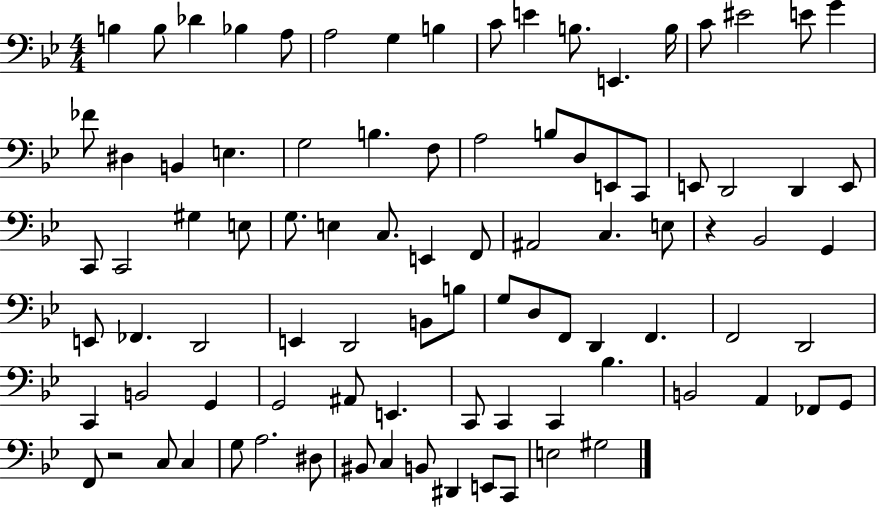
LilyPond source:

{
  \clef bass
  \numericTimeSignature
  \time 4/4
  \key bes \major
  b4 b8 des'4 bes4 a8 | a2 g4 b4 | c'8 e'4 b8. e,4. b16 | c'8 eis'2 e'8 g'4 | \break fes'8 dis4 b,4 e4. | g2 b4. f8 | a2 b8 d8 e,8 c,8 | e,8 d,2 d,4 e,8 | \break c,8 c,2 gis4 e8 | g8. e4 c8. e,4 f,8 | ais,2 c4. e8 | r4 bes,2 g,4 | \break e,8 fes,4. d,2 | e,4 d,2 b,8 b8 | g8 d8 f,8 d,4 f,4. | f,2 d,2 | \break c,4 b,2 g,4 | g,2 ais,8 e,4. | c,8 c,4 c,4 bes4. | b,2 a,4 fes,8 g,8 | \break f,8 r2 c8 c4 | g8 a2. dis8 | bis,8 c4 b,8 dis,4 e,8 c,8 | e2 gis2 | \break \bar "|."
}